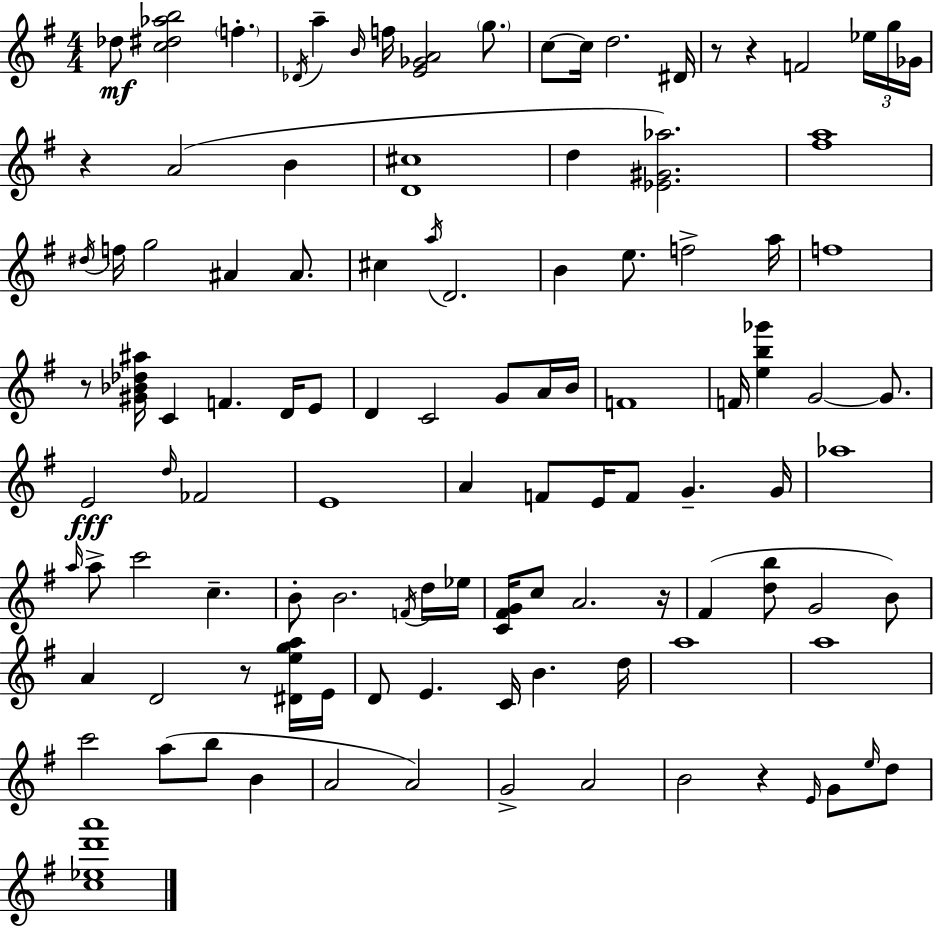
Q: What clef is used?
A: treble